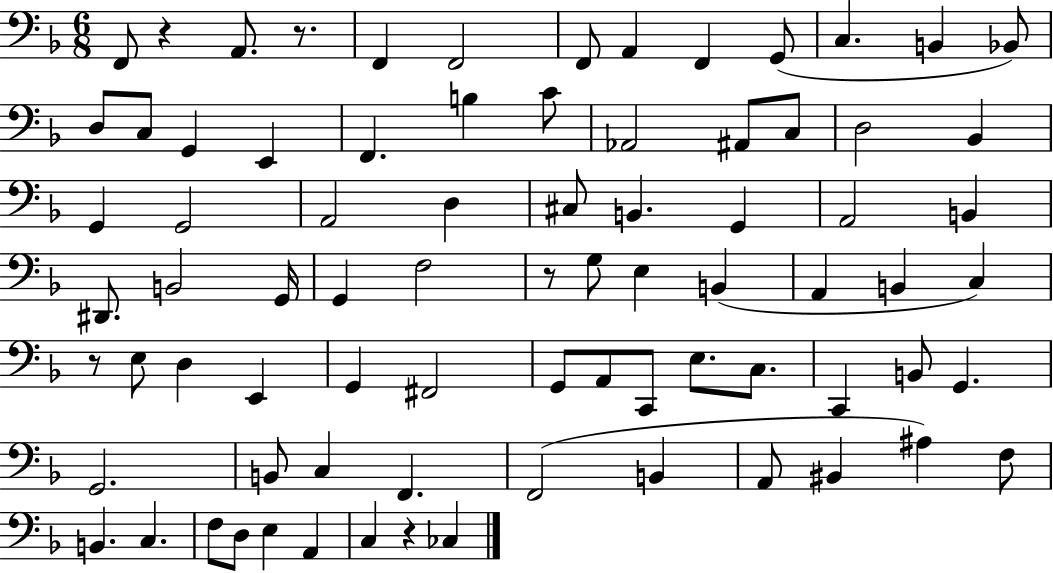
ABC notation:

X:1
T:
M:6/8
L:1/8
K:F clef=bass
F,, z2 A,,3/2 z3/2 | F,,2 F,,4 | F,, A,,2 F,,2 (G,, | C,3 =B,,2 _B,,) |
D, C, G,,2 E,,2 | F,,3 =B,2 C | _A,,4 ^A,, C, | D,4 B,,2 |
G,,2 G,,4 | A,,4 D,2 | ^C, =B,,3 G,,2 | A,,4 =B,,2 |
^D,,3/2 =B,,4 G,,/2 | G,,2 F,4 | z G, E,2 (=B,,2 | A,,2 =B,,2 C,2) |
z E, D,2 E,,2 | G,,2 ^F,,4 | G,, A,, C,, E,3/2 C,3/2 | C,,2 =B,, G,,3 |
G,,6 | =B,, C,2 F,,3 | (F,,4 =B,,2 | A,, ^B,,2 ^A,2) F, |
=B,,3 C,3 | F, D, E,2 A,,2 | C,2 z2 _C,2 |]